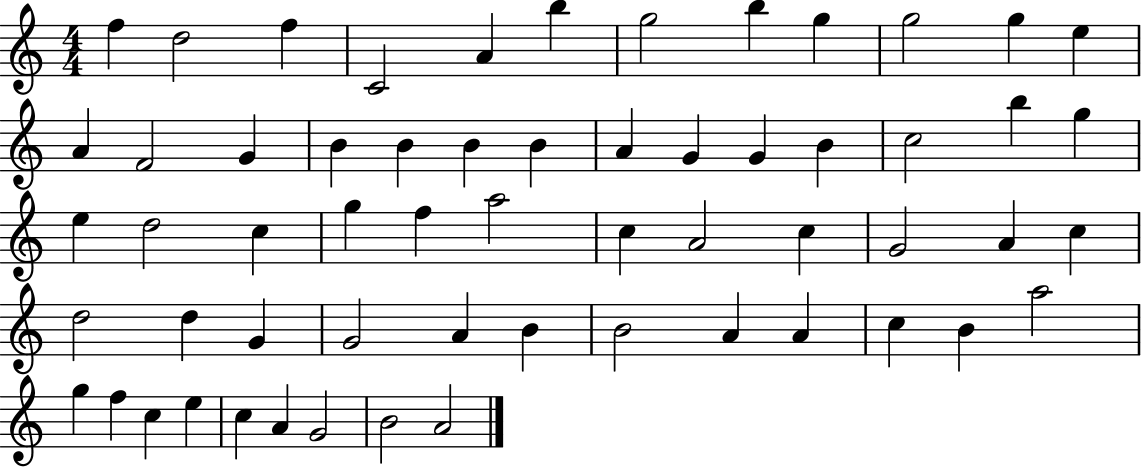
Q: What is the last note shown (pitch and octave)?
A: A4